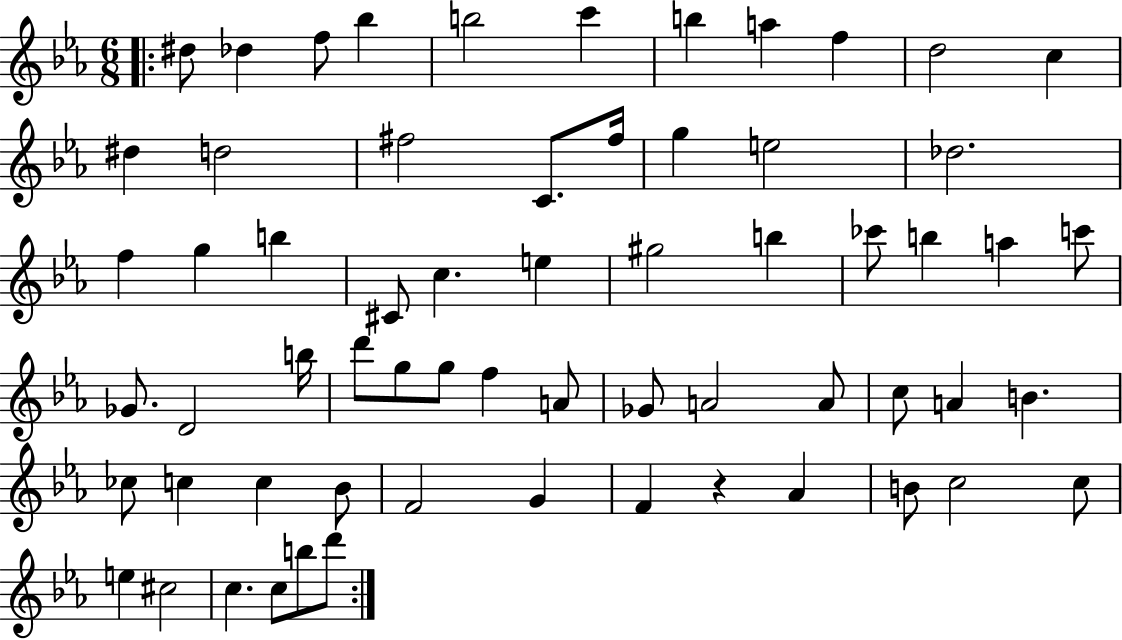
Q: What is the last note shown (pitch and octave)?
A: D6